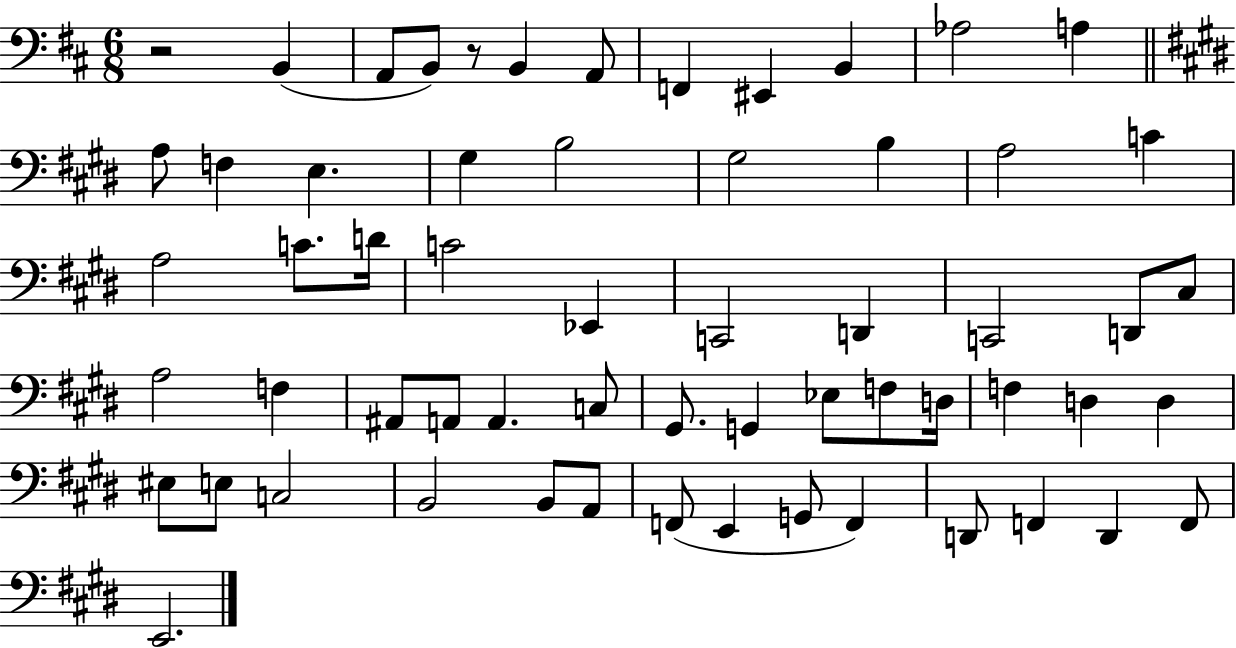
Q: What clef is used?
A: bass